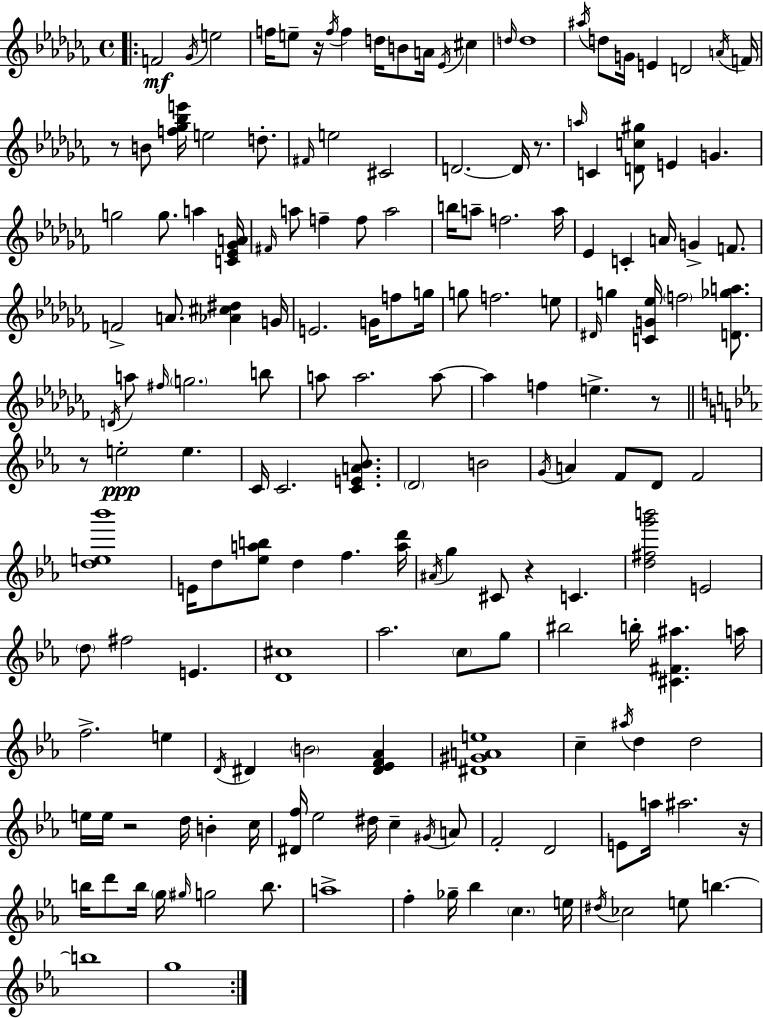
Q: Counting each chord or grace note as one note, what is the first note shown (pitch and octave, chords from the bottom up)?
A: F4